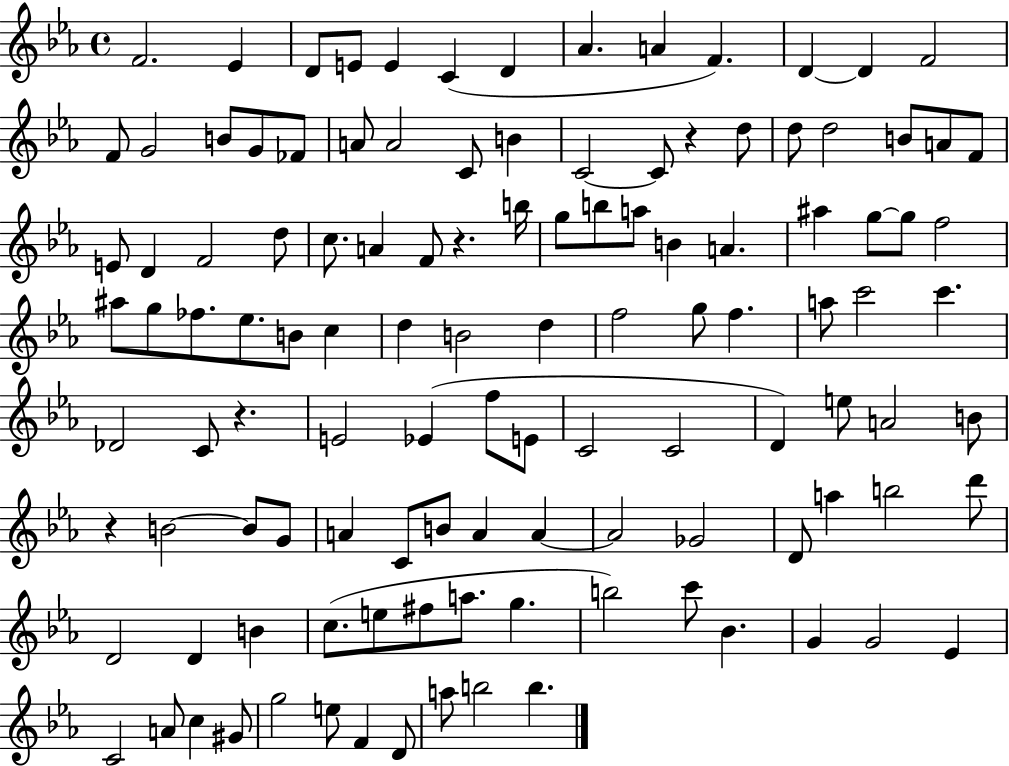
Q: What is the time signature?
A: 4/4